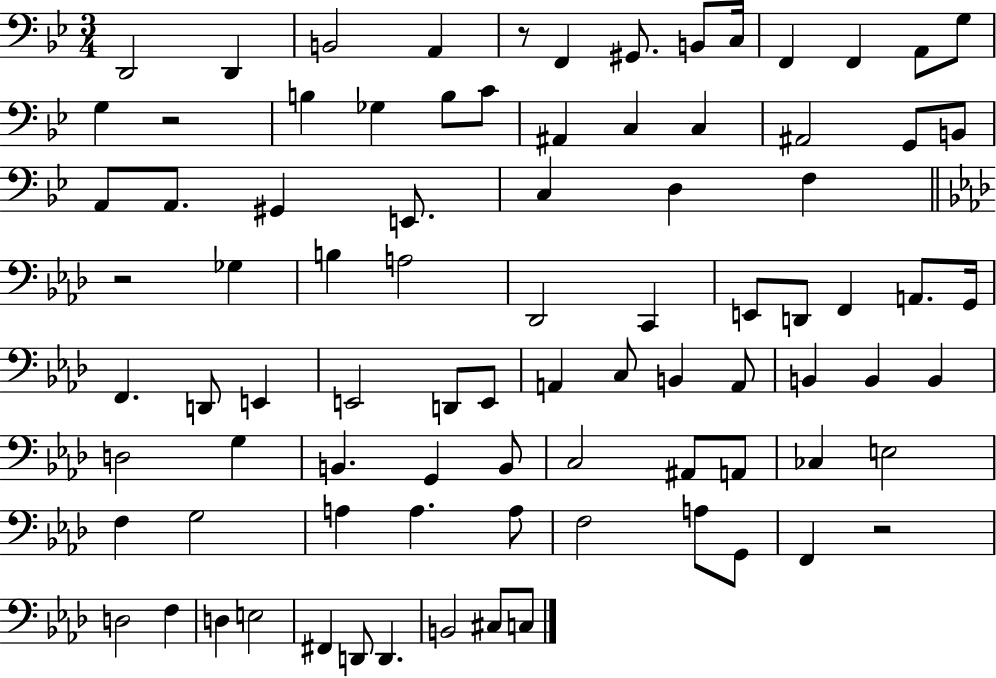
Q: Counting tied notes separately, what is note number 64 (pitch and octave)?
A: F3